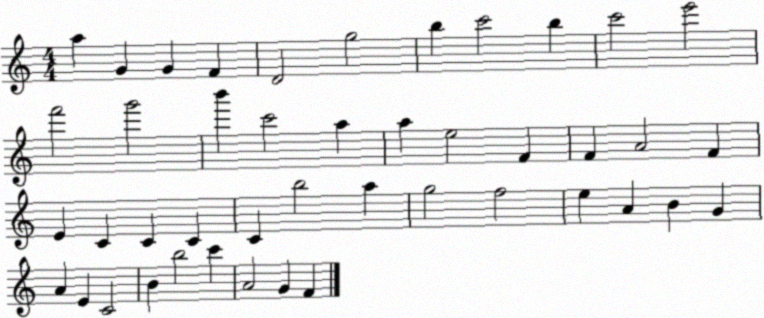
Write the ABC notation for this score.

X:1
T:
M:4/4
L:1/8
K:C
a2 G2 G2 F2 | D4 g4 | b2 c'4 b2 | c'4 e'4 |
f'4 g'4 | b'2 c'4 a2 | a2 e4 F2 | F2 A4 F2 |
E2 C2 C2 C2 | C2 b4 a2 | g4 f4 | e2 A2 B2 G2 |
A2 E2 C4 | B2 b4 c'2 | A4 G2 F2 |]